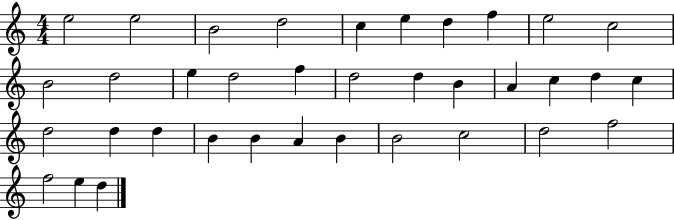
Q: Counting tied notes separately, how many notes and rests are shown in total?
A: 36